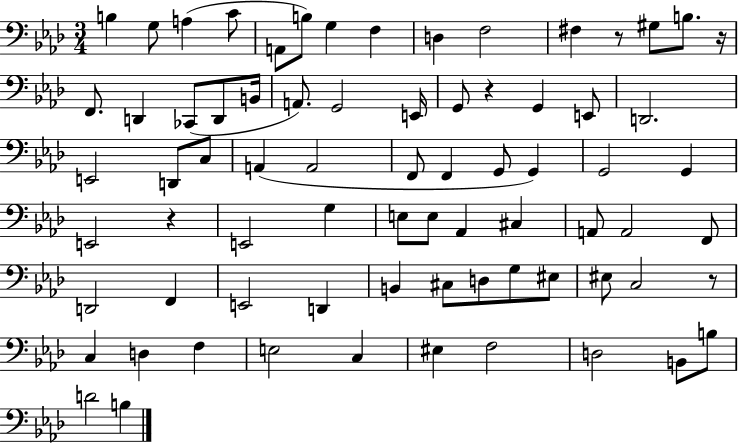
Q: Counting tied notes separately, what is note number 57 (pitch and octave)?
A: C3